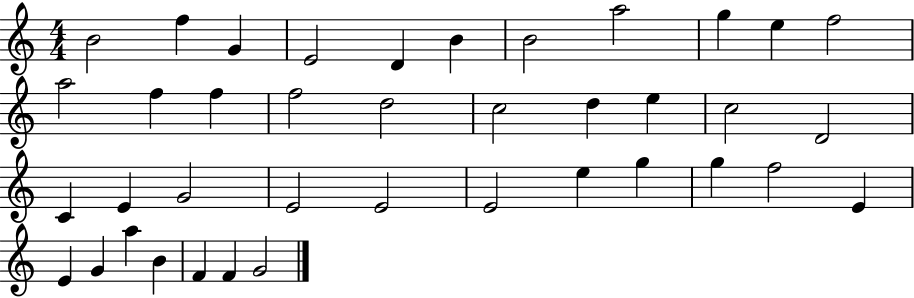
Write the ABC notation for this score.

X:1
T:
M:4/4
L:1/8
K:C
B4 f2 G2 | E4 D2 B2 | B4 a4 | g2 e2 f4 |
a4 f2 f2 | f4 d4 | c4 d2 e2 | c4 D4 |
C2 E2 G4 | E4 E4 | E4 e2 g2 | g2 f4 E2 |
E2 G2 a2 B2 | F2 F2 G4 |]